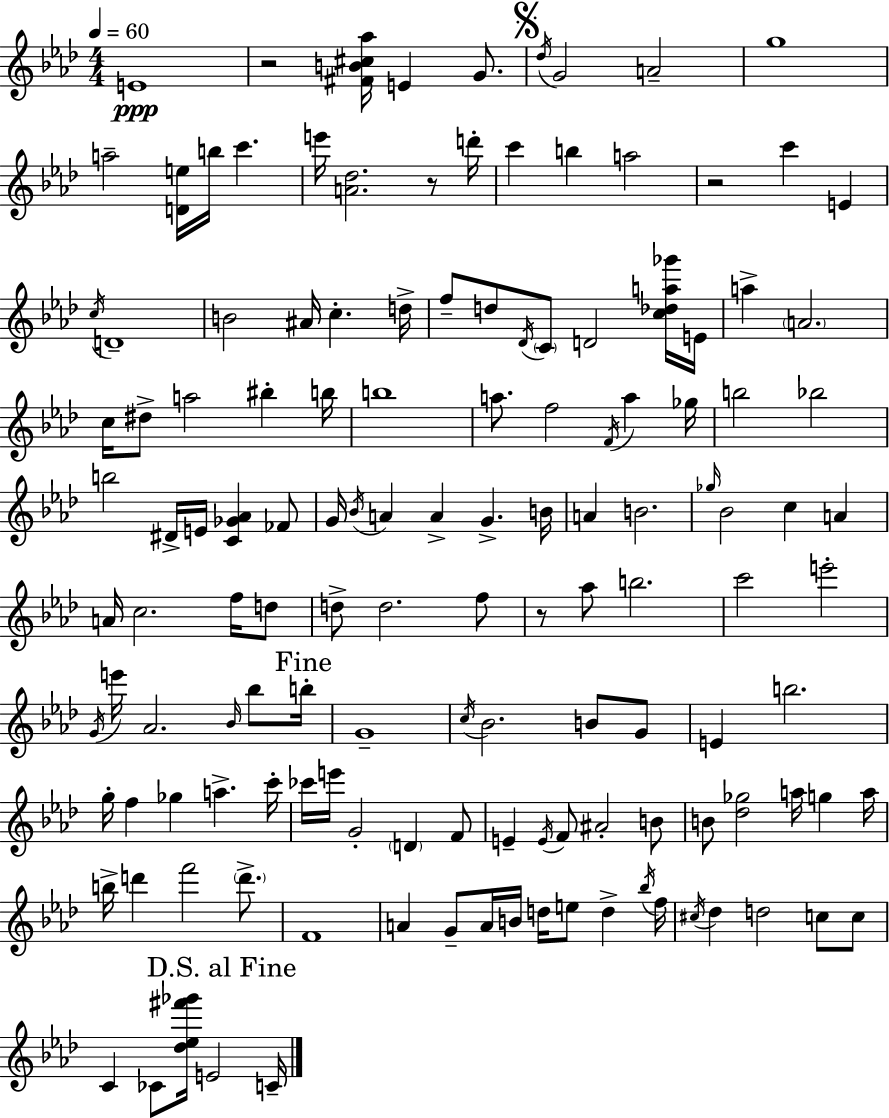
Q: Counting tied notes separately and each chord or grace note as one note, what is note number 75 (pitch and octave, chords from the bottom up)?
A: C6